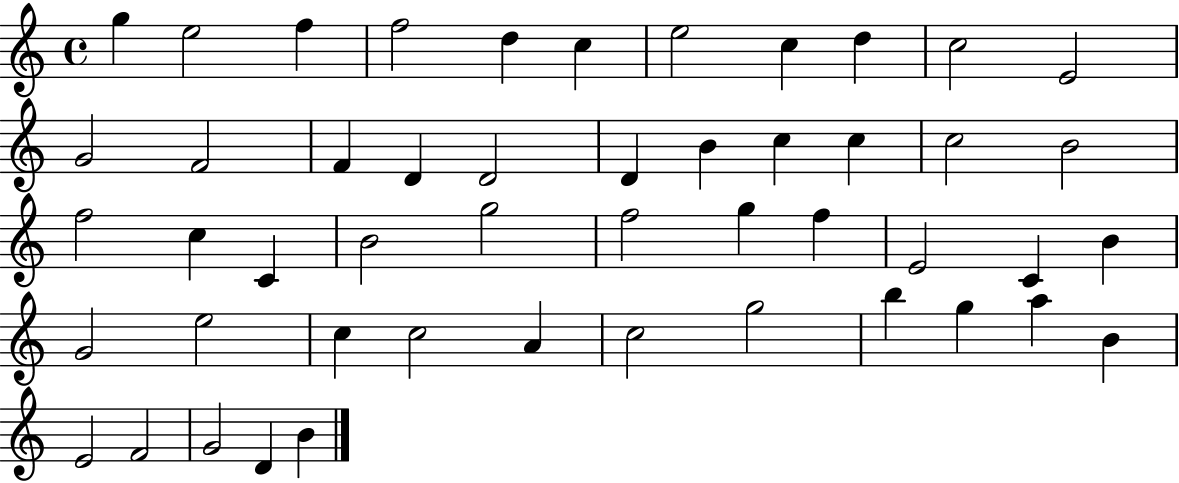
{
  \clef treble
  \time 4/4
  \defaultTimeSignature
  \key c \major
  g''4 e''2 f''4 | f''2 d''4 c''4 | e''2 c''4 d''4 | c''2 e'2 | \break g'2 f'2 | f'4 d'4 d'2 | d'4 b'4 c''4 c''4 | c''2 b'2 | \break f''2 c''4 c'4 | b'2 g''2 | f''2 g''4 f''4 | e'2 c'4 b'4 | \break g'2 e''2 | c''4 c''2 a'4 | c''2 g''2 | b''4 g''4 a''4 b'4 | \break e'2 f'2 | g'2 d'4 b'4 | \bar "|."
}